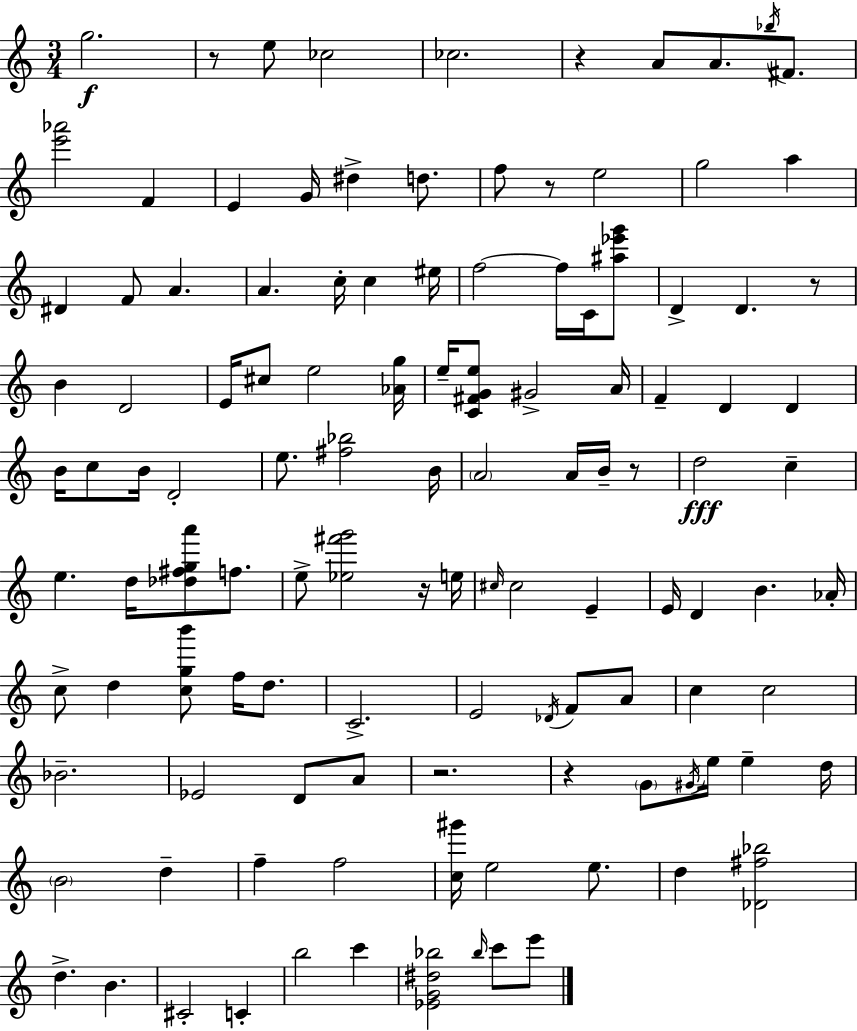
X:1
T:
M:3/4
L:1/8
K:Am
!f!g6 | z e _c4 | _c6 | z2 A A3/2 {/_b/2} ^F3/2 |
[e'_a']4 F2 | E2 G/2 !accent!^d2 =d3/2 | f z e4 | g4 a2 |
^D2 F A3 | A3 .c/2 c2 ^e/2 | f4- f/2 C/2 [^a_e'g'] | !accent!D2 D3 z |
B2 D4 | E/2 ^c e4 [_Ag]/2 | !tenuto!e/2 [C^FGe] !accent!^G4 A/2 | !tenuto!F2 D2 D2 |
B/2 c B/2 .D4 | e3/2 [^f_b]4 =B/2 | A4 A/2 !tenuto!B/2 z | !fff!d4 !tenuto!c2 |
e3 d/2 [_d^fga'] =f3/2 | !accent!e [_e^f'g']4 z/2 =e/2 | {^c/2} ^c4 !tenuto!E2 | E/2 D2 B3 ._A/2 |
!accent!c d2 [cgb'] f/2 d3/2 | !accent!C6 | E4 {/_D/2} F A | c2 c4 |
!tenuto!_B6 | _E4 D A | z6 | z2 G {/^G/2} e/2 !tenuto!e2 d/2 |
B4 !tenuto!d2 | !tenuto!f2 f4 | [c^g']/2 e4 e3/2 | d2 [_D^f_b]4 |
!accent!d3 B3 | .^C4 .=C2 | b4 c'2 | [_EG^d_b]4 {_b/2} c' =e' |]